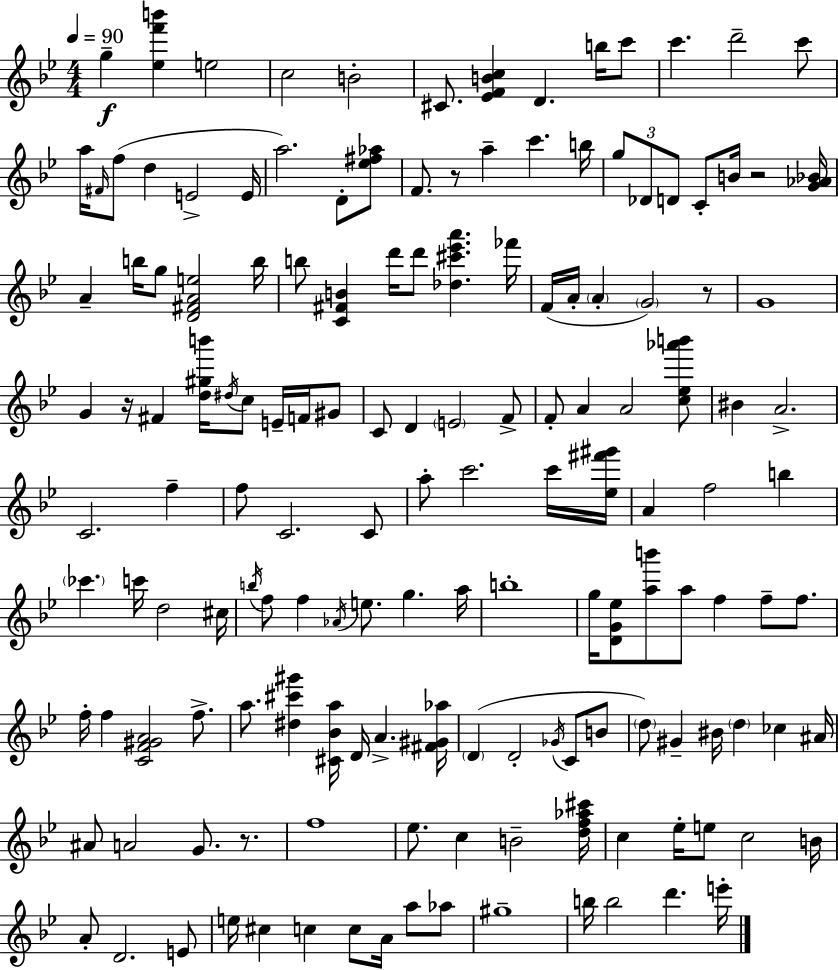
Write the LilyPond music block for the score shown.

{
  \clef treble
  \numericTimeSignature
  \time 4/4
  \key g \minor
  \tempo 4 = 90
  g''4--\f <ees'' f''' b'''>4 e''2 | c''2 b'2-. | cis'8. <ees' f' b' c''>4 d'4. b''16 c'''8 | c'''4. d'''2-- c'''8 | \break a''16 \grace { fis'16 }( f''8 d''4 e'2-> e'16 | a''2.) d'8-. <ees'' fis'' aes''>8 | f'8. r8 a''4-- c'''4. b''16 | \tuplet 3/2 { g''8 des'8 d'8 } c'8-. b'16 r2 <g' aes' bes'>16 | \break a'4-- b''16 g''8 <d' fis' a' e''>2 b''16 | b''8 <c' fis' b'>4 d'''16 d'''8 <des'' cis''' ees''' a'''>4. fes'''16 | f'16( a'16-. \parenthesize a'4-. \parenthesize g'2) r8 | g'1 | \break g'4 r16 fis'4 <d'' gis'' b'''>16 \acciaccatura { dis''16 } c''8 e'16-- f'16 gis'8 | c'8 d'4 \parenthesize e'2 f'8-> | f'8-. a'4 a'2 <c'' ees'' aes''' b'''>8 | bis'4 a'2.-> | \break c'2. f''4-- | f''8 c'2. c'8 | a''8-. c'''2. c'''16 <ees'' fis''' gis'''>16 | a'4 f''2 b''4 | \break \parenthesize ces'''4. c'''16 d''2 cis''16 | \acciaccatura { b''16 } f''8 f''4 \acciaccatura { aes'16 } e''8. g''4. a''16 | b''1-. | g''16 <d' g' ees''>8 <a'' b'''>8 a''8 f''4 f''8-- f''8. | \break f''16-. f''4 <c' f' gis' a'>2 f''8.-> | a''8. <dis'' cis''' gis'''>4 <cis' bes' a''>16 d'16 a'4.-> <fis' gis' aes''>16 | \parenthesize d'4( d'2-. \acciaccatura { ges'16 } c'8 b'8 | \parenthesize d''8) gis'4-- bis'16 \parenthesize d''4 ces''4 ais'16 | \break ais'8 a'2 g'8. r8. | f''1 | ees''8. c''4 b'2-- <d'' f'' aes'' cis'''>16 | c''4 ees''16-. e''8 c''2 b'16 | \break a'8-. d'2. e'8 | e''16 cis''4 c''4 c''8 a'16 a''8 aes''8 | gis''1-- | b''16 b''2 d'''4. e'''16-. | \break \bar "|."
}